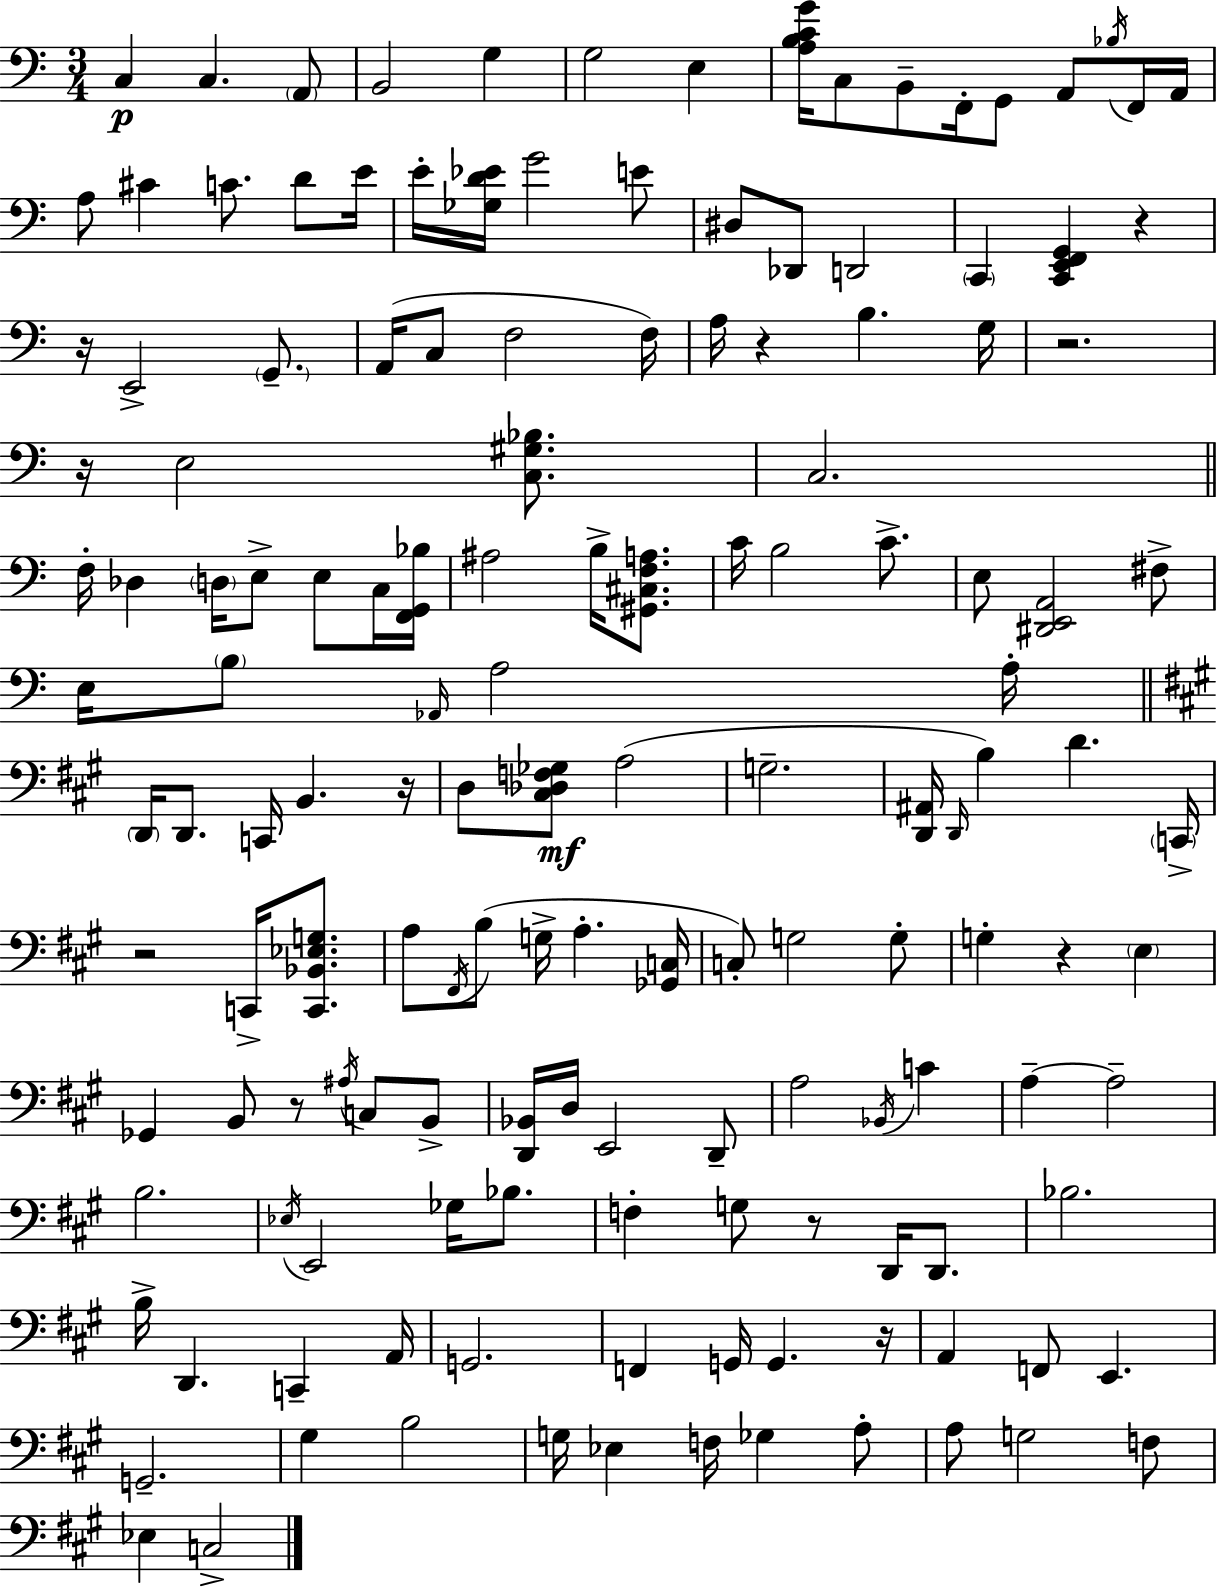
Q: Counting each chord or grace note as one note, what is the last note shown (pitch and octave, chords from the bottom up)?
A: C3